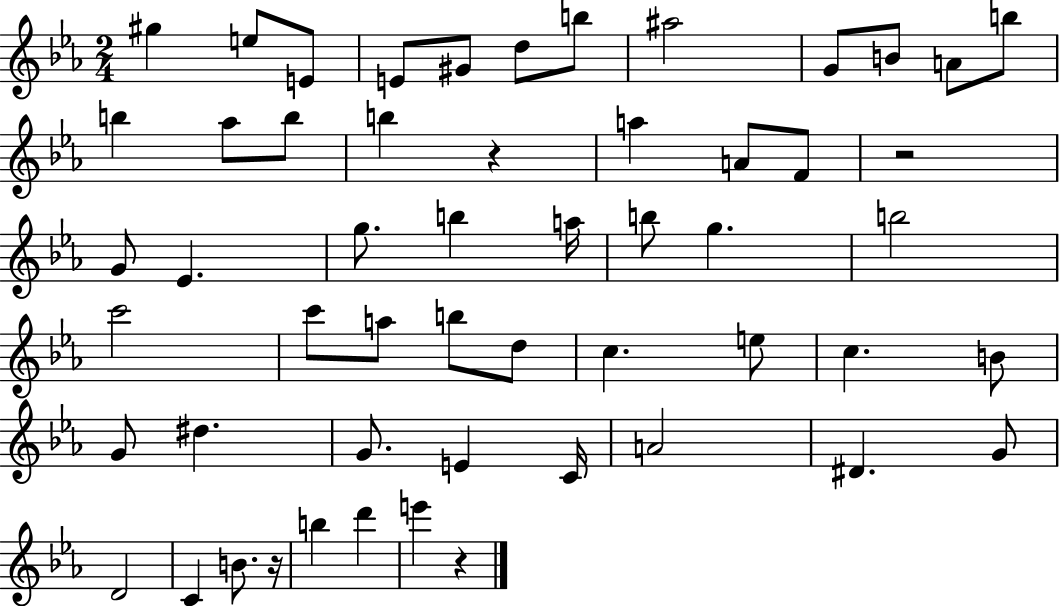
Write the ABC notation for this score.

X:1
T:
M:2/4
L:1/8
K:Eb
^g2 =e =E | =E ^G d =b | ^a4 | G =B =A =b |
=b2 a =b | =b2 z2 | =a2 =A F | z4 |
G E3 | g3/2 =b2 =a/2 | =b g3 | =b4 |
c'4 | c' =a =b d | c3 =e | c3 =B |
G ^d3 | G3/2 =E2 C/2 | =A4 | ^D3 G |
D4 | C2 =B3/2 z/2 | =b2 d'2 | =e'2 z2 |]